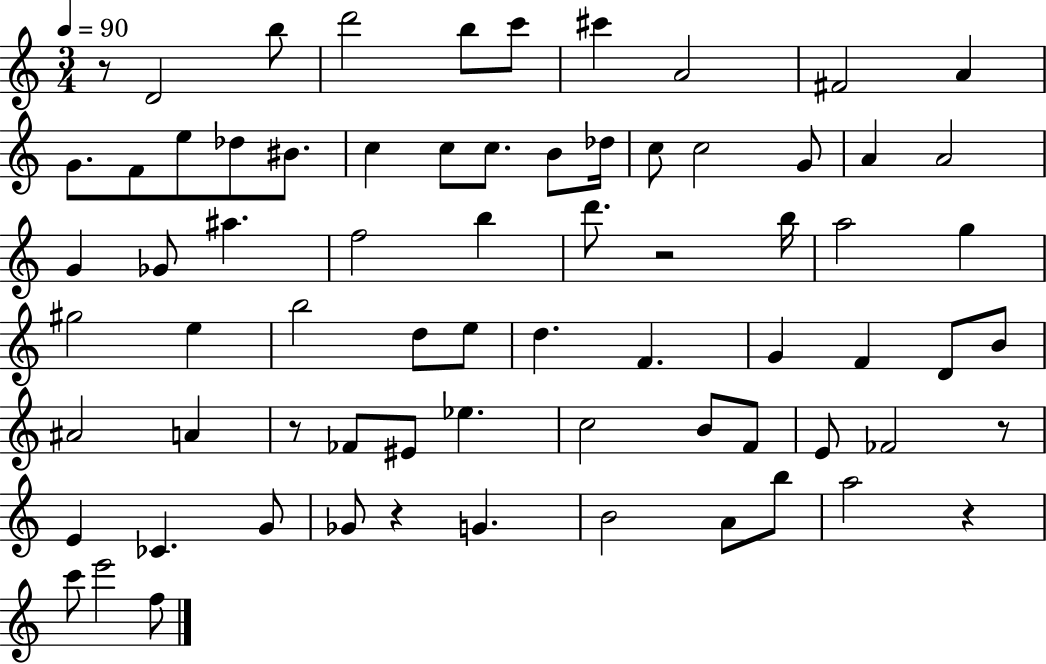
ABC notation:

X:1
T:
M:3/4
L:1/8
Q:1/4=90
K:C
z D4 b | d'4 b c' | ^c'2 A4 | ^F4 A2 |
G3/2 F e _d ^B3/2 | c2 c c3/2 B _d/2 | c c4 G | A2 A4 |
G2 _G ^a3 | f4 b2 | d'3/2 z4 b/2 | a4 g2 |
^g4 e2 | b4 d e | d3 F3 | G2 F2 D B |
^A4 =A2 | z _F ^E _e3 | c4 B F | E _F4 z |
E2 _C3 G | _G z2 =G3 | B4 A b | a4 z2 |
c' e'4 f |]